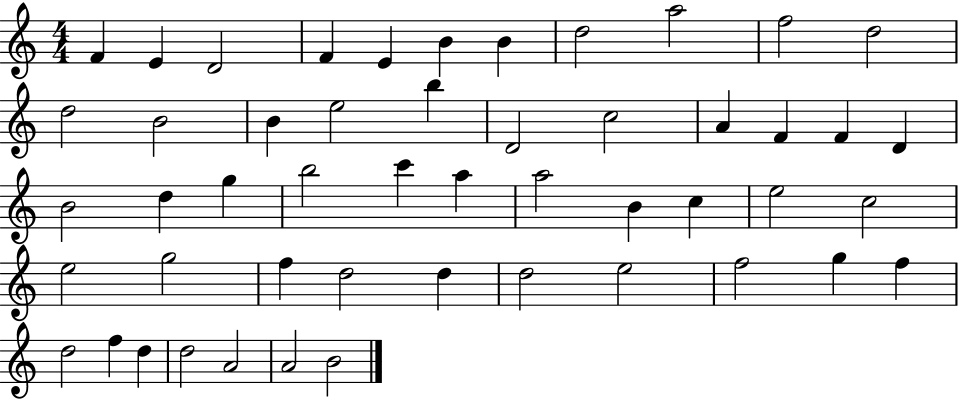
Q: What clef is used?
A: treble